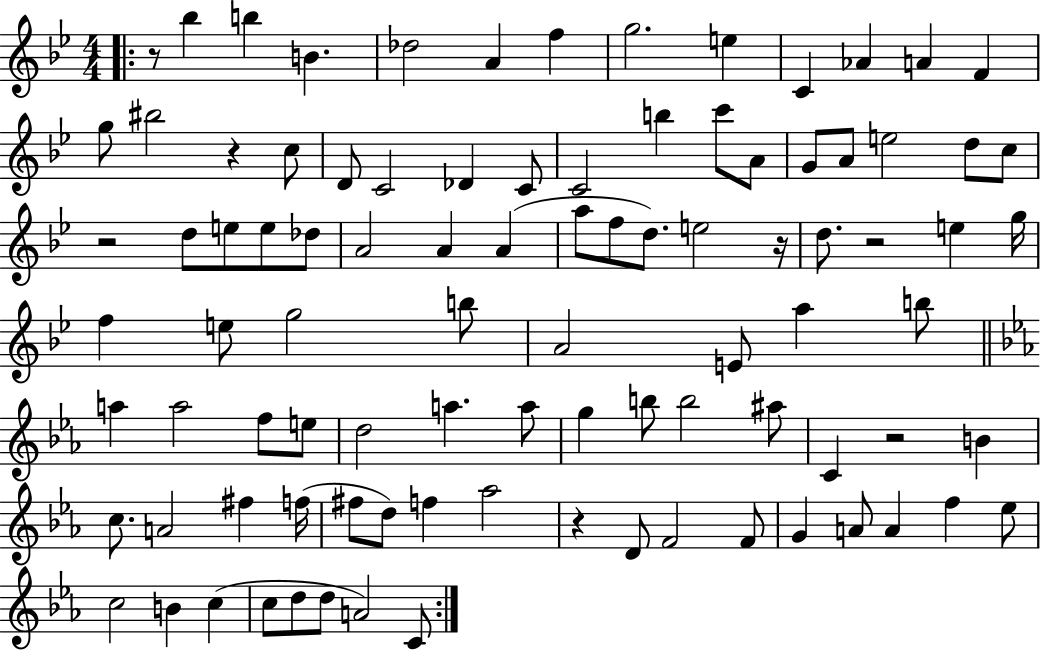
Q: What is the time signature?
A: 4/4